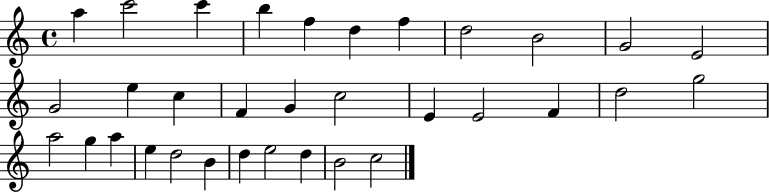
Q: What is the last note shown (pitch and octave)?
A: C5